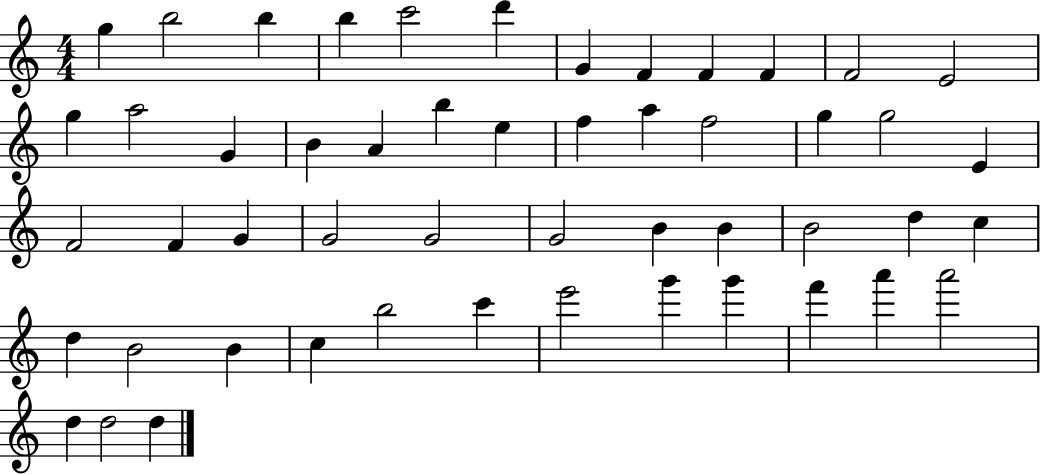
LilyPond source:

{
  \clef treble
  \numericTimeSignature
  \time 4/4
  \key c \major
  g''4 b''2 b''4 | b''4 c'''2 d'''4 | g'4 f'4 f'4 f'4 | f'2 e'2 | \break g''4 a''2 g'4 | b'4 a'4 b''4 e''4 | f''4 a''4 f''2 | g''4 g''2 e'4 | \break f'2 f'4 g'4 | g'2 g'2 | g'2 b'4 b'4 | b'2 d''4 c''4 | \break d''4 b'2 b'4 | c''4 b''2 c'''4 | e'''2 g'''4 g'''4 | f'''4 a'''4 a'''2 | \break d''4 d''2 d''4 | \bar "|."
}